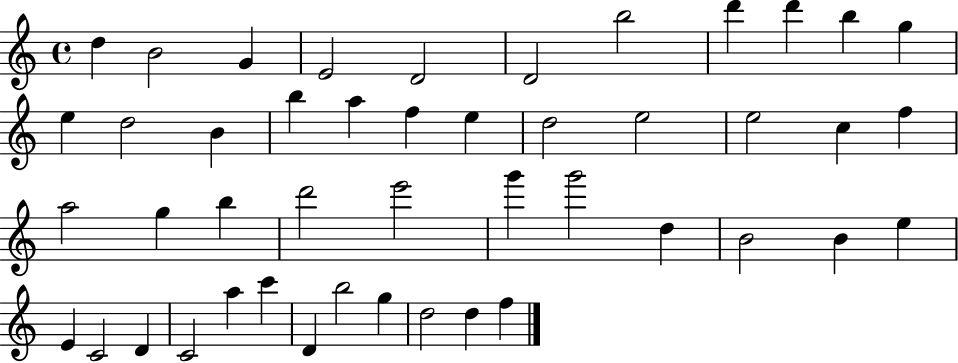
{
  \clef treble
  \time 4/4
  \defaultTimeSignature
  \key c \major
  d''4 b'2 g'4 | e'2 d'2 | d'2 b''2 | d'''4 d'''4 b''4 g''4 | \break e''4 d''2 b'4 | b''4 a''4 f''4 e''4 | d''2 e''2 | e''2 c''4 f''4 | \break a''2 g''4 b''4 | d'''2 e'''2 | g'''4 g'''2 d''4 | b'2 b'4 e''4 | \break e'4 c'2 d'4 | c'2 a''4 c'''4 | d'4 b''2 g''4 | d''2 d''4 f''4 | \break \bar "|."
}